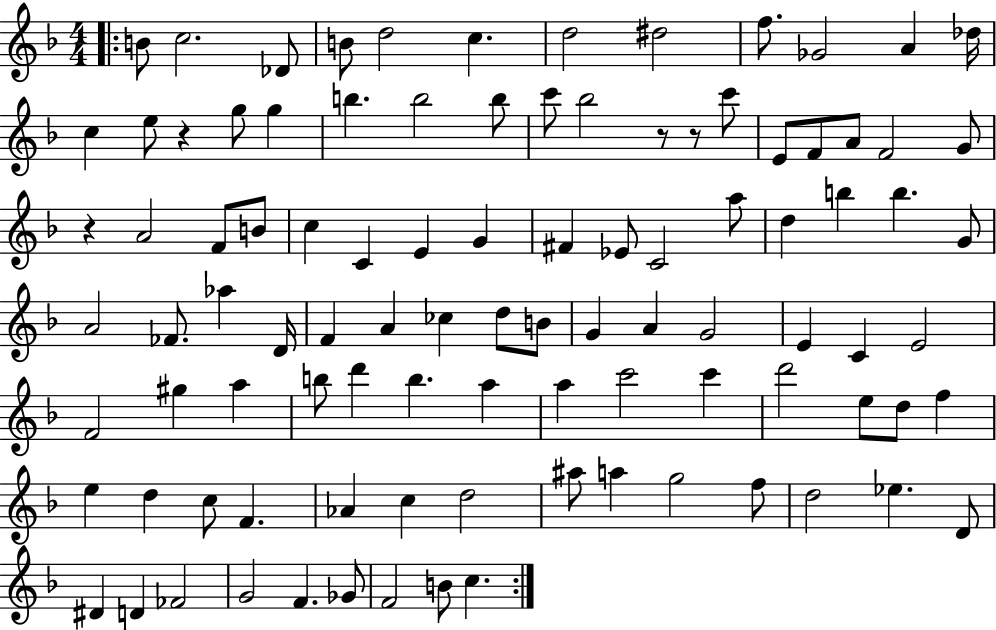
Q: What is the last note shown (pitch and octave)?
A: C5